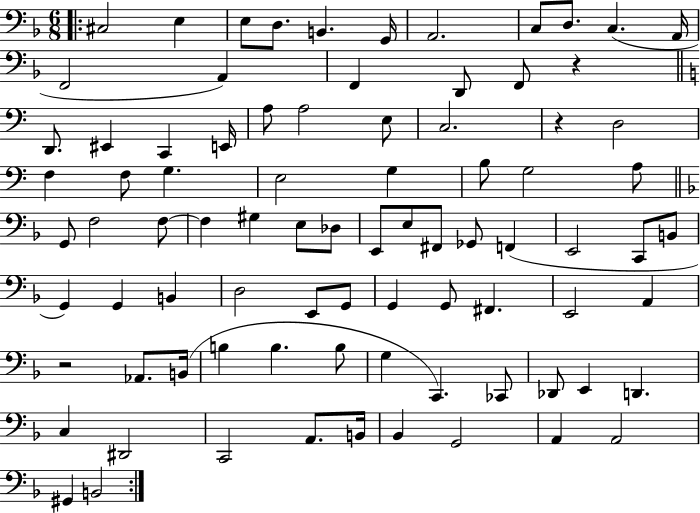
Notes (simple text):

C#3/h E3/q E3/e D3/e. B2/q. G2/s A2/h. C3/e D3/e. C3/q. A2/s F2/h A2/q F2/q D2/e F2/e R/q D2/e. E#2/q C2/q E2/s A3/e A3/h E3/e C3/h. R/q D3/h F3/q F3/e G3/q. E3/h G3/q B3/e G3/h A3/e G2/e F3/h F3/e F3/q G#3/q E3/e Db3/e E2/e E3/e F#2/e Gb2/e F2/q E2/h C2/e B2/e G2/q G2/q B2/q D3/h E2/e G2/e G2/q G2/e F#2/q. E2/h A2/q R/h Ab2/e. B2/s B3/q B3/q. B3/e G3/q C2/q. Cb2/e Db2/e E2/q D2/q. C3/q D#2/h C2/h A2/e. B2/s Bb2/q G2/h A2/q A2/h G#2/q B2/h